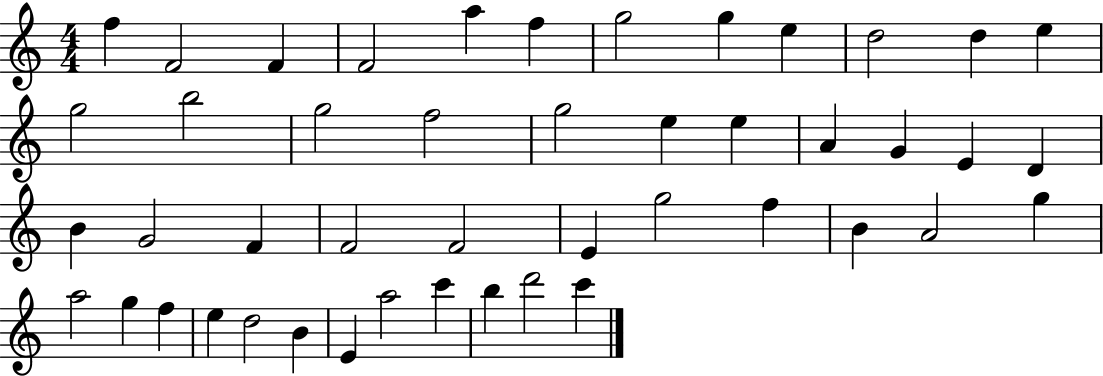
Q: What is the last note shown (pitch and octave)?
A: C6